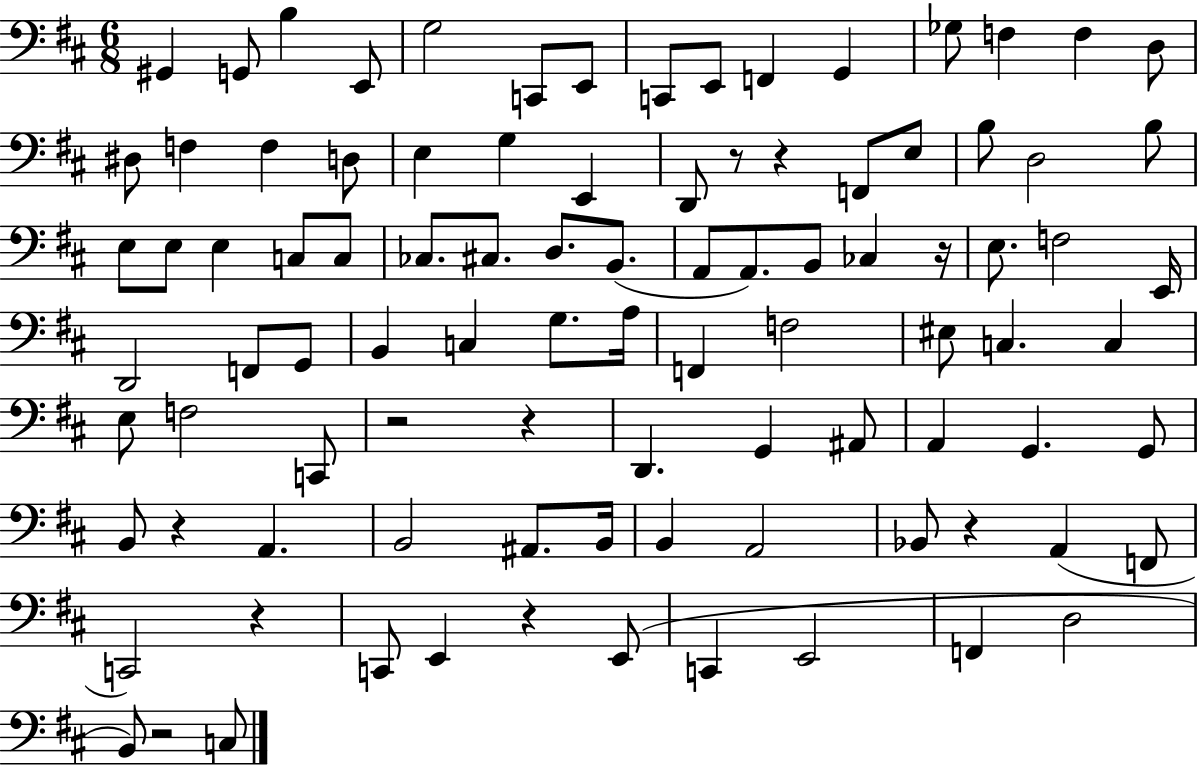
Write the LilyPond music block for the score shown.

{
  \clef bass
  \numericTimeSignature
  \time 6/8
  \key d \major
  gis,4 g,8 b4 e,8 | g2 c,8 e,8 | c,8 e,8 f,4 g,4 | ges8 f4 f4 d8 | \break dis8 f4 f4 d8 | e4 g4 e,4 | d,8 r8 r4 f,8 e8 | b8 d2 b8 | \break e8 e8 e4 c8 c8 | ces8. cis8. d8. b,8.( | a,8 a,8.) b,8 ces4 r16 | e8. f2 e,16 | \break d,2 f,8 g,8 | b,4 c4 g8. a16 | f,4 f2 | eis8 c4. c4 | \break e8 f2 c,8 | r2 r4 | d,4. g,4 ais,8 | a,4 g,4. g,8 | \break b,8 r4 a,4. | b,2 ais,8. b,16 | b,4 a,2 | bes,8 r4 a,4( f,8 | \break c,2) r4 | c,8 e,4 r4 e,8( | c,4 e,2 | f,4 d2 | \break b,8) r2 c8 | \bar "|."
}